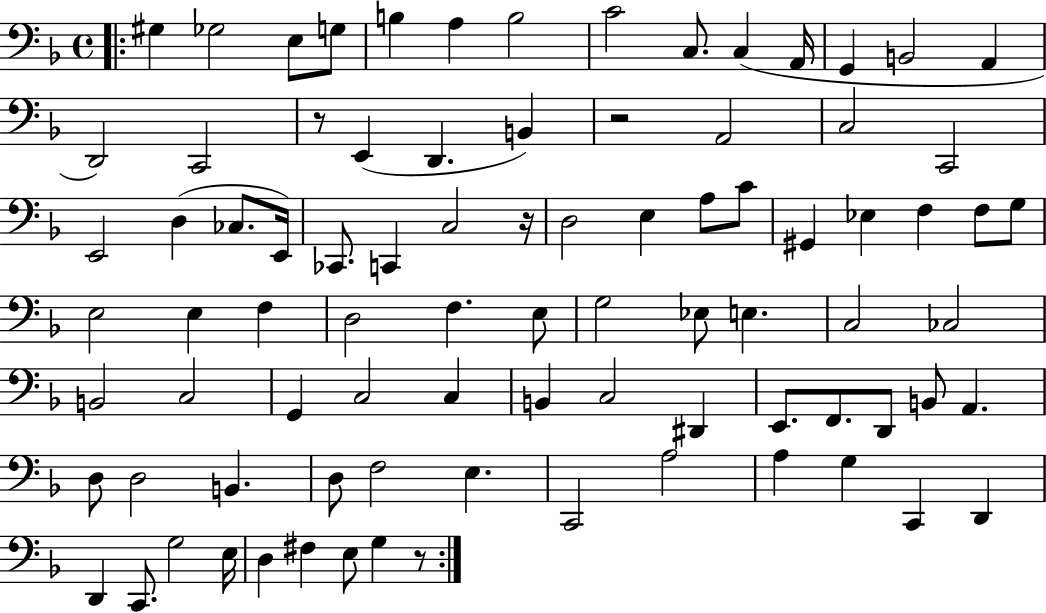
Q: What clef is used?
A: bass